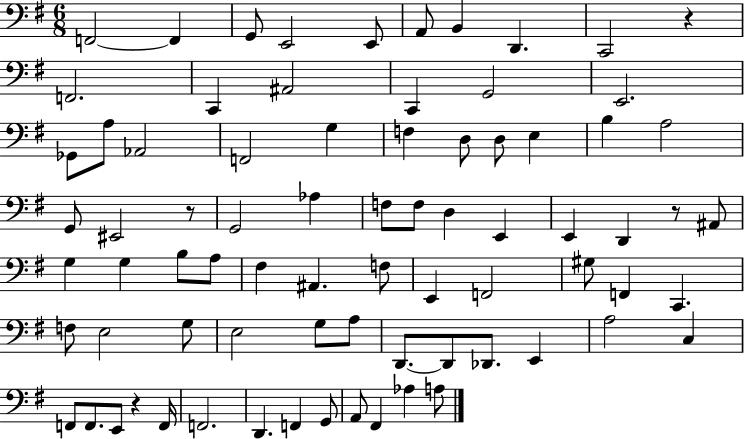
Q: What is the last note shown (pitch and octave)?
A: A3